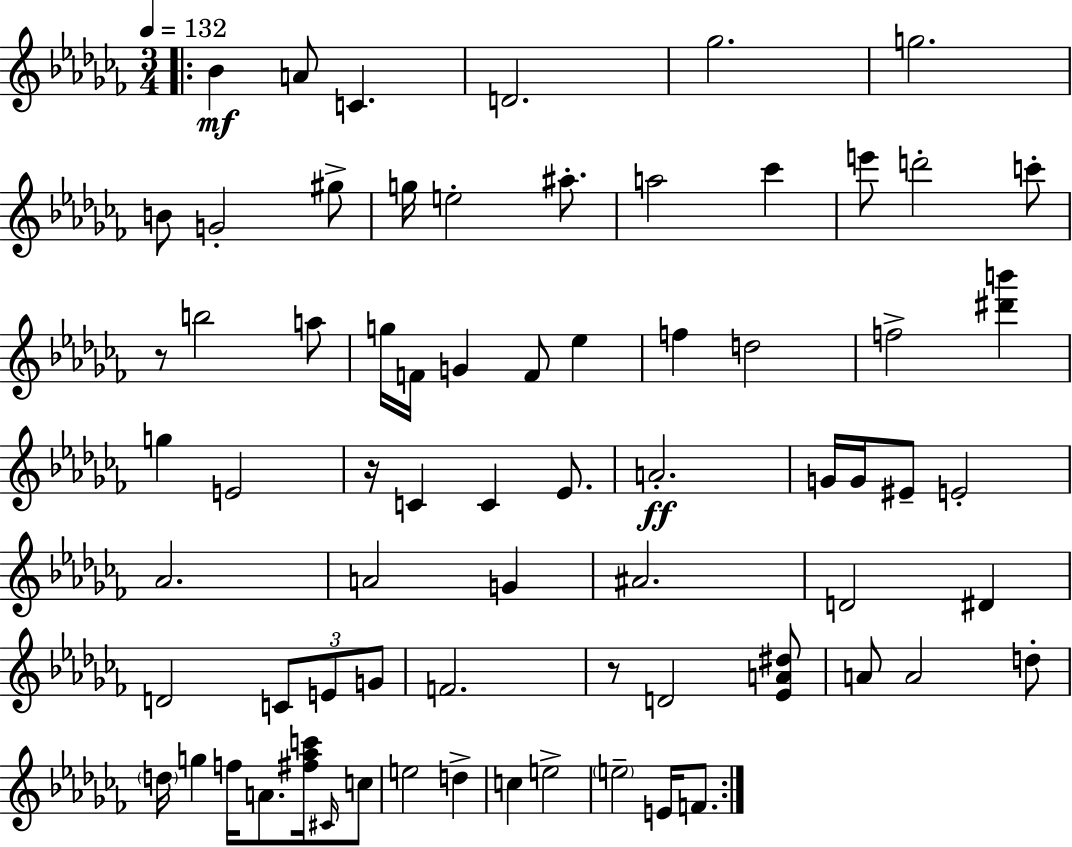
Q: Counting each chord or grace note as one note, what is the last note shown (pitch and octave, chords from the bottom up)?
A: F4